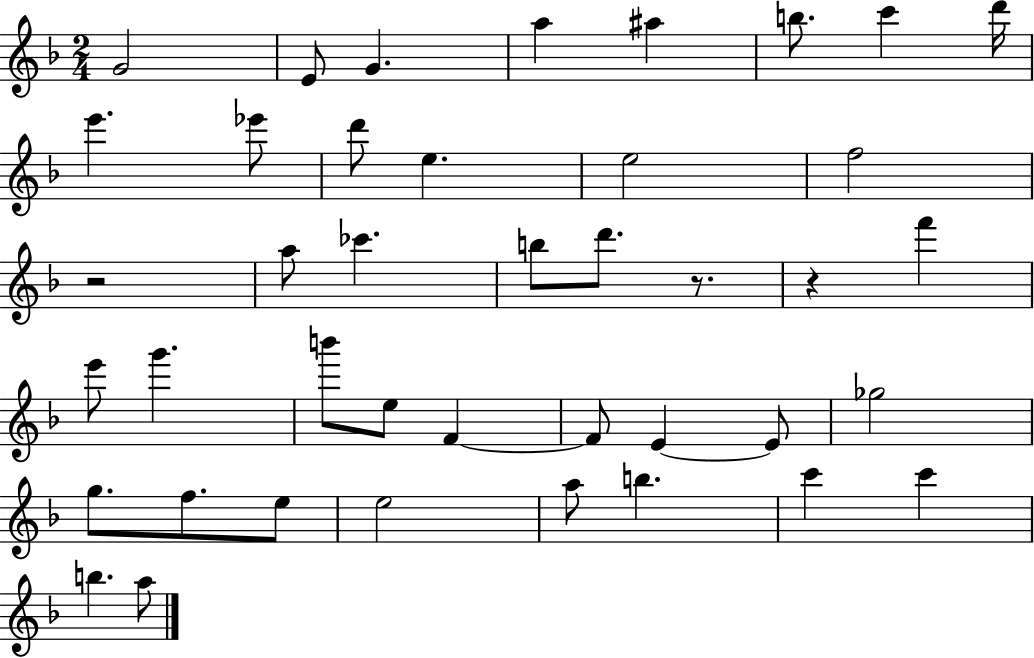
{
  \clef treble
  \numericTimeSignature
  \time 2/4
  \key f \major
  g'2 | e'8 g'4. | a''4 ais''4 | b''8. c'''4 d'''16 | \break e'''4. ees'''8 | d'''8 e''4. | e''2 | f''2 | \break r2 | a''8 ces'''4. | b''8 d'''8. r8. | r4 f'''4 | \break e'''8 g'''4. | b'''8 e''8 f'4~ | f'8 e'4~ e'8 | ges''2 | \break g''8. f''8. e''8 | e''2 | a''8 b''4. | c'''4 c'''4 | \break b''4. a''8 | \bar "|."
}